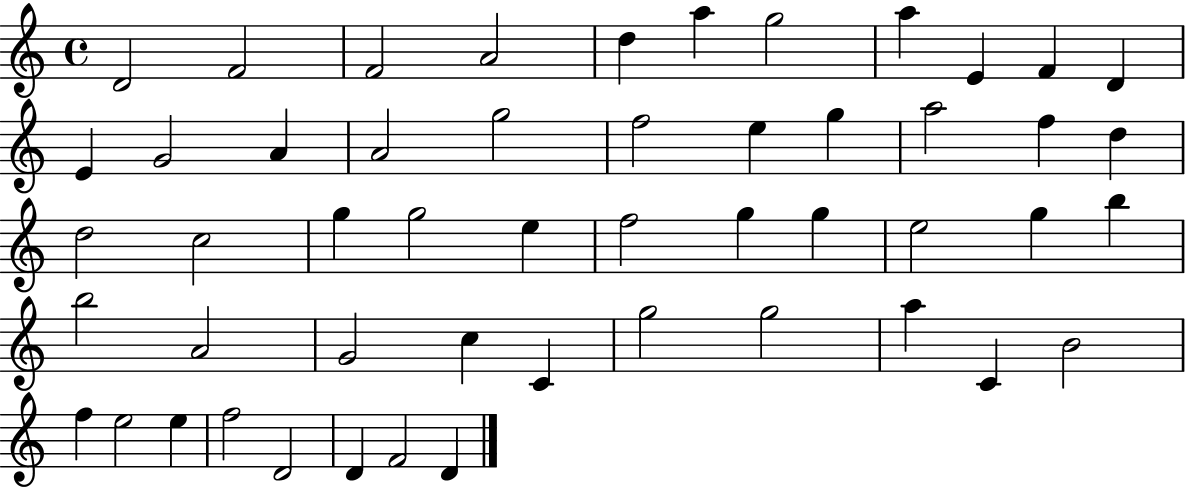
D4/h F4/h F4/h A4/h D5/q A5/q G5/h A5/q E4/q F4/q D4/q E4/q G4/h A4/q A4/h G5/h F5/h E5/q G5/q A5/h F5/q D5/q D5/h C5/h G5/q G5/h E5/q F5/h G5/q G5/q E5/h G5/q B5/q B5/h A4/h G4/h C5/q C4/q G5/h G5/h A5/q C4/q B4/h F5/q E5/h E5/q F5/h D4/h D4/q F4/h D4/q